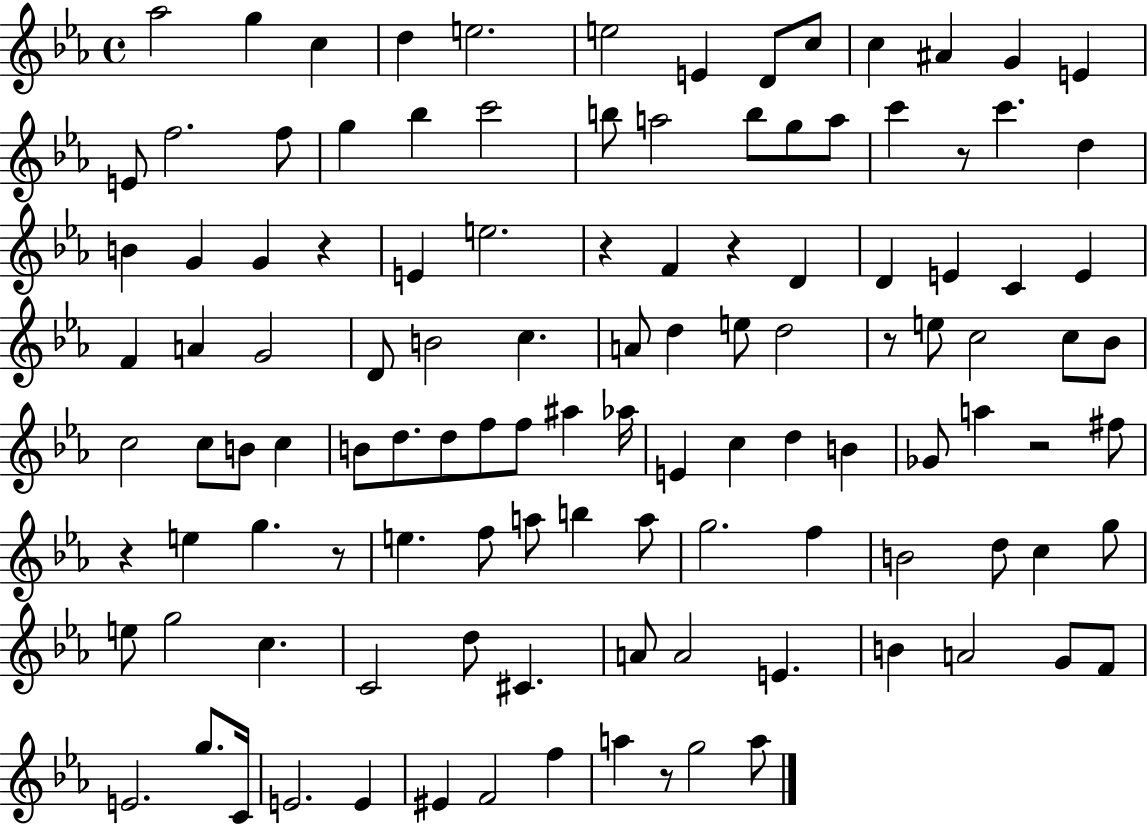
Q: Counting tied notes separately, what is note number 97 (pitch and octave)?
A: E4